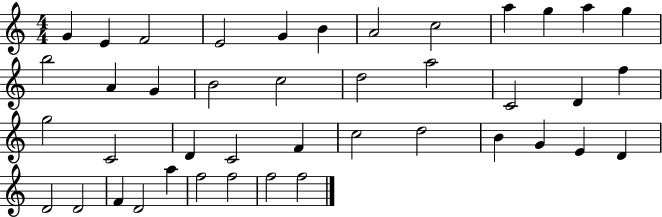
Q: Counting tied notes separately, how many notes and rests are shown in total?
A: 42